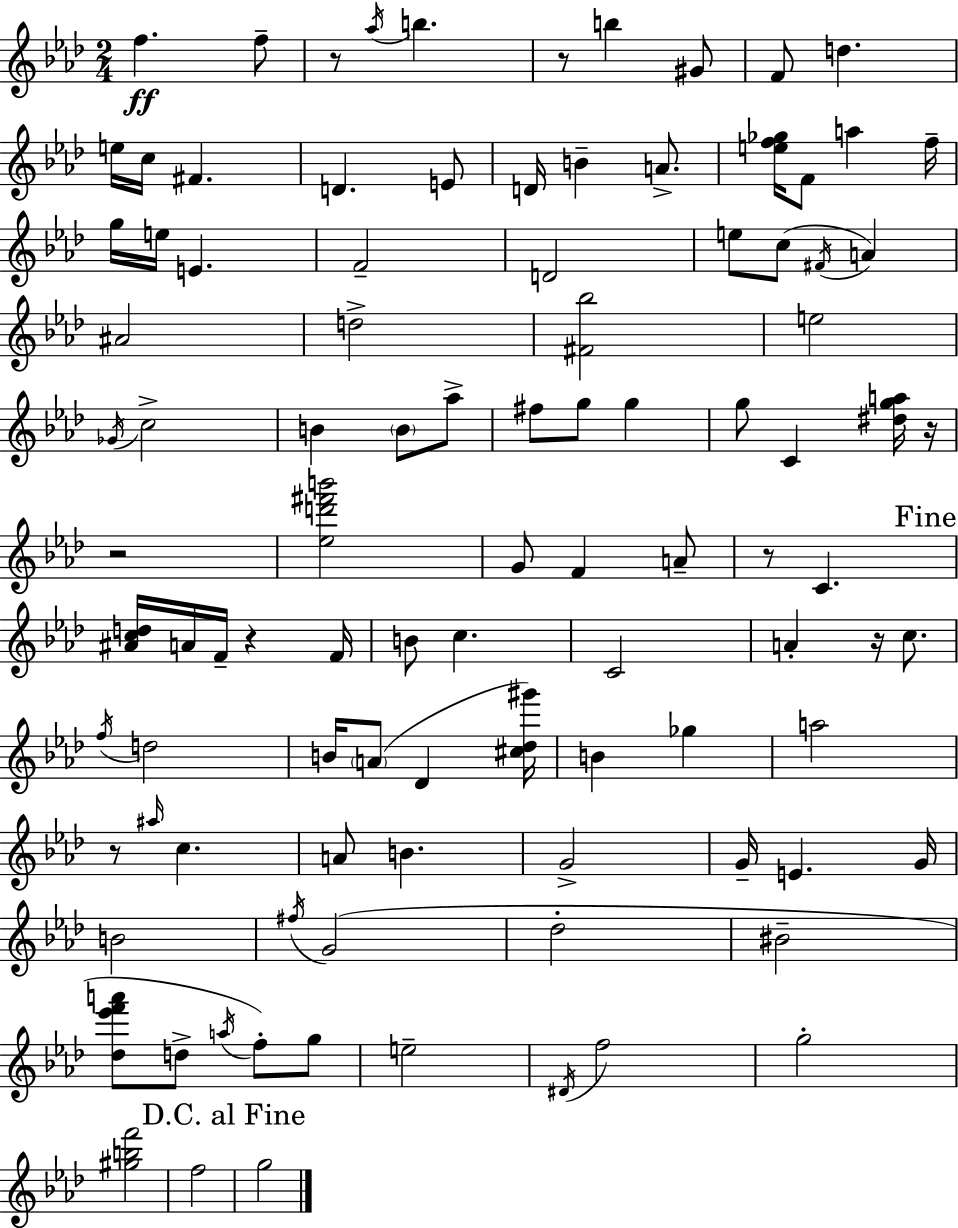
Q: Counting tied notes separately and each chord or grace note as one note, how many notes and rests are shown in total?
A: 100